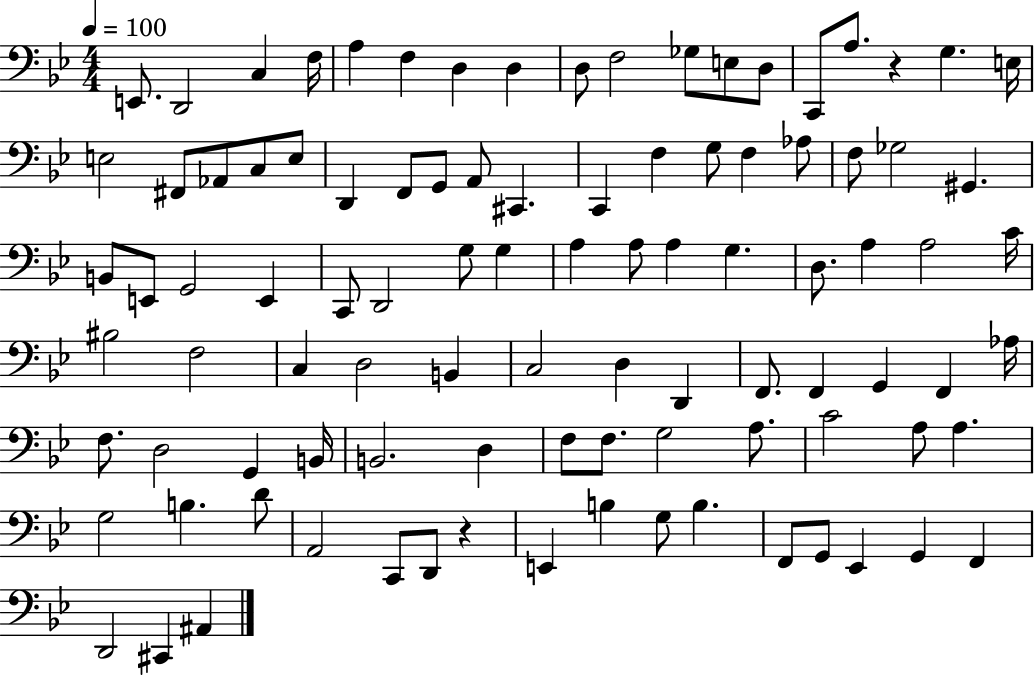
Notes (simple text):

E2/e. D2/h C3/q F3/s A3/q F3/q D3/q D3/q D3/e F3/h Gb3/e E3/e D3/e C2/e A3/e. R/q G3/q. E3/s E3/h F#2/e Ab2/e C3/e E3/e D2/q F2/e G2/e A2/e C#2/q. C2/q F3/q G3/e F3/q Ab3/e F3/e Gb3/h G#2/q. B2/e E2/e G2/h E2/q C2/e D2/h G3/e G3/q A3/q A3/e A3/q G3/q. D3/e. A3/q A3/h C4/s B#3/h F3/h C3/q D3/h B2/q C3/h D3/q D2/q F2/e. F2/q G2/q F2/q Ab3/s F3/e. D3/h G2/q B2/s B2/h. D3/q F3/e F3/e. G3/h A3/e. C4/h A3/e A3/q. G3/h B3/q. D4/e A2/h C2/e D2/e R/q E2/q B3/q G3/e B3/q. F2/e G2/e Eb2/q G2/q F2/q D2/h C#2/q A#2/q